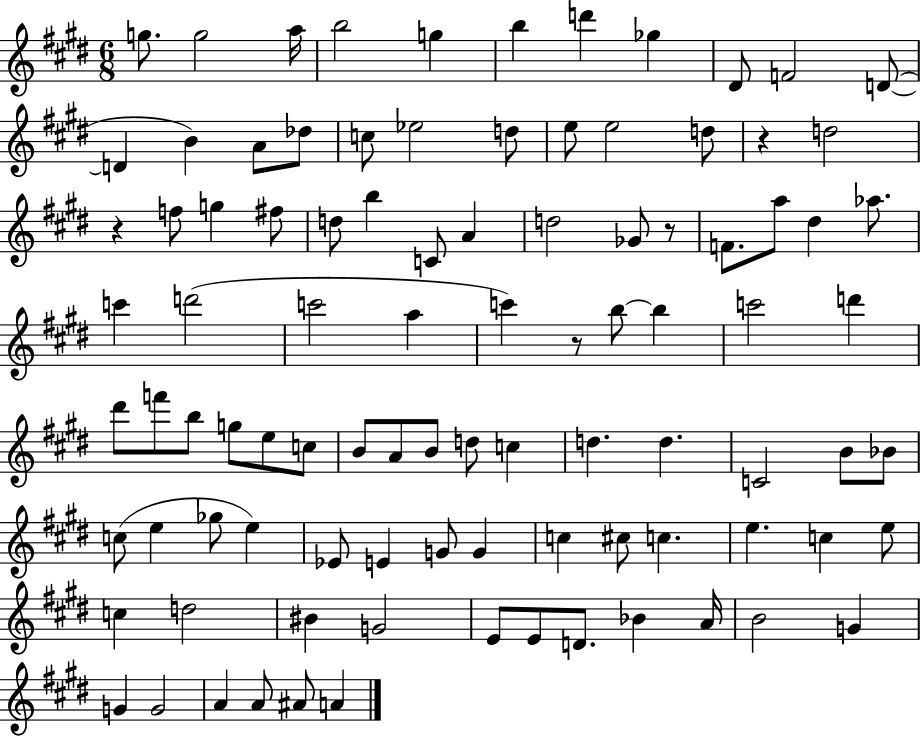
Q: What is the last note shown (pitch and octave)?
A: A4